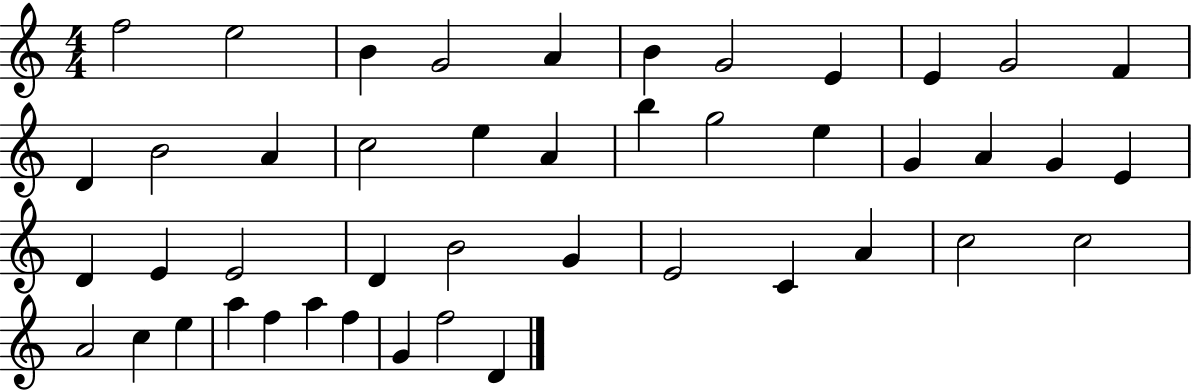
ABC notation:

X:1
T:
M:4/4
L:1/8
K:C
f4 e4 | B2 G4 A2 | B2 G4 E2 | E2 G4 F2 |
D2 B4 A2 | c4 e2 A2 | b2 g4 e2 | G2 A2 G2 E2 |
D2 E2 E4 | D2 B4 G2 | E4 C2 A2 | c4 c4 |
A4 c2 e2 | a2 f2 a2 f2 | G2 f4 D2 |]